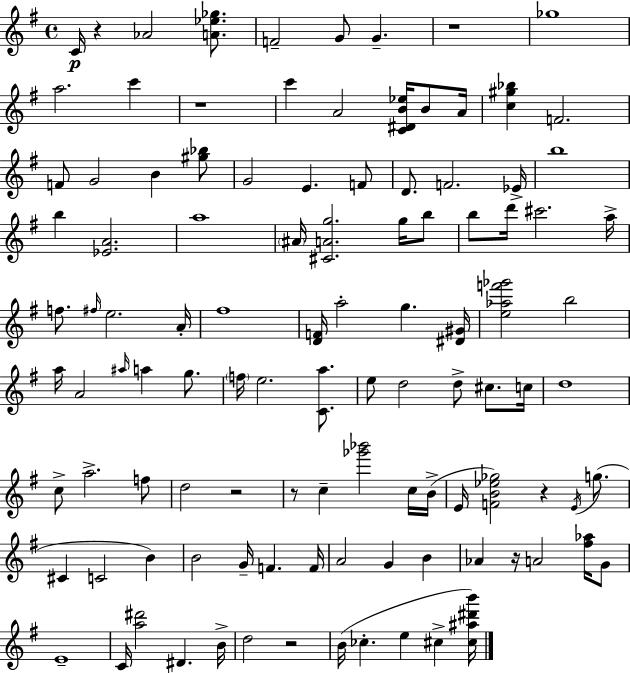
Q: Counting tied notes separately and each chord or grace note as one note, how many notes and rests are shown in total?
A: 108